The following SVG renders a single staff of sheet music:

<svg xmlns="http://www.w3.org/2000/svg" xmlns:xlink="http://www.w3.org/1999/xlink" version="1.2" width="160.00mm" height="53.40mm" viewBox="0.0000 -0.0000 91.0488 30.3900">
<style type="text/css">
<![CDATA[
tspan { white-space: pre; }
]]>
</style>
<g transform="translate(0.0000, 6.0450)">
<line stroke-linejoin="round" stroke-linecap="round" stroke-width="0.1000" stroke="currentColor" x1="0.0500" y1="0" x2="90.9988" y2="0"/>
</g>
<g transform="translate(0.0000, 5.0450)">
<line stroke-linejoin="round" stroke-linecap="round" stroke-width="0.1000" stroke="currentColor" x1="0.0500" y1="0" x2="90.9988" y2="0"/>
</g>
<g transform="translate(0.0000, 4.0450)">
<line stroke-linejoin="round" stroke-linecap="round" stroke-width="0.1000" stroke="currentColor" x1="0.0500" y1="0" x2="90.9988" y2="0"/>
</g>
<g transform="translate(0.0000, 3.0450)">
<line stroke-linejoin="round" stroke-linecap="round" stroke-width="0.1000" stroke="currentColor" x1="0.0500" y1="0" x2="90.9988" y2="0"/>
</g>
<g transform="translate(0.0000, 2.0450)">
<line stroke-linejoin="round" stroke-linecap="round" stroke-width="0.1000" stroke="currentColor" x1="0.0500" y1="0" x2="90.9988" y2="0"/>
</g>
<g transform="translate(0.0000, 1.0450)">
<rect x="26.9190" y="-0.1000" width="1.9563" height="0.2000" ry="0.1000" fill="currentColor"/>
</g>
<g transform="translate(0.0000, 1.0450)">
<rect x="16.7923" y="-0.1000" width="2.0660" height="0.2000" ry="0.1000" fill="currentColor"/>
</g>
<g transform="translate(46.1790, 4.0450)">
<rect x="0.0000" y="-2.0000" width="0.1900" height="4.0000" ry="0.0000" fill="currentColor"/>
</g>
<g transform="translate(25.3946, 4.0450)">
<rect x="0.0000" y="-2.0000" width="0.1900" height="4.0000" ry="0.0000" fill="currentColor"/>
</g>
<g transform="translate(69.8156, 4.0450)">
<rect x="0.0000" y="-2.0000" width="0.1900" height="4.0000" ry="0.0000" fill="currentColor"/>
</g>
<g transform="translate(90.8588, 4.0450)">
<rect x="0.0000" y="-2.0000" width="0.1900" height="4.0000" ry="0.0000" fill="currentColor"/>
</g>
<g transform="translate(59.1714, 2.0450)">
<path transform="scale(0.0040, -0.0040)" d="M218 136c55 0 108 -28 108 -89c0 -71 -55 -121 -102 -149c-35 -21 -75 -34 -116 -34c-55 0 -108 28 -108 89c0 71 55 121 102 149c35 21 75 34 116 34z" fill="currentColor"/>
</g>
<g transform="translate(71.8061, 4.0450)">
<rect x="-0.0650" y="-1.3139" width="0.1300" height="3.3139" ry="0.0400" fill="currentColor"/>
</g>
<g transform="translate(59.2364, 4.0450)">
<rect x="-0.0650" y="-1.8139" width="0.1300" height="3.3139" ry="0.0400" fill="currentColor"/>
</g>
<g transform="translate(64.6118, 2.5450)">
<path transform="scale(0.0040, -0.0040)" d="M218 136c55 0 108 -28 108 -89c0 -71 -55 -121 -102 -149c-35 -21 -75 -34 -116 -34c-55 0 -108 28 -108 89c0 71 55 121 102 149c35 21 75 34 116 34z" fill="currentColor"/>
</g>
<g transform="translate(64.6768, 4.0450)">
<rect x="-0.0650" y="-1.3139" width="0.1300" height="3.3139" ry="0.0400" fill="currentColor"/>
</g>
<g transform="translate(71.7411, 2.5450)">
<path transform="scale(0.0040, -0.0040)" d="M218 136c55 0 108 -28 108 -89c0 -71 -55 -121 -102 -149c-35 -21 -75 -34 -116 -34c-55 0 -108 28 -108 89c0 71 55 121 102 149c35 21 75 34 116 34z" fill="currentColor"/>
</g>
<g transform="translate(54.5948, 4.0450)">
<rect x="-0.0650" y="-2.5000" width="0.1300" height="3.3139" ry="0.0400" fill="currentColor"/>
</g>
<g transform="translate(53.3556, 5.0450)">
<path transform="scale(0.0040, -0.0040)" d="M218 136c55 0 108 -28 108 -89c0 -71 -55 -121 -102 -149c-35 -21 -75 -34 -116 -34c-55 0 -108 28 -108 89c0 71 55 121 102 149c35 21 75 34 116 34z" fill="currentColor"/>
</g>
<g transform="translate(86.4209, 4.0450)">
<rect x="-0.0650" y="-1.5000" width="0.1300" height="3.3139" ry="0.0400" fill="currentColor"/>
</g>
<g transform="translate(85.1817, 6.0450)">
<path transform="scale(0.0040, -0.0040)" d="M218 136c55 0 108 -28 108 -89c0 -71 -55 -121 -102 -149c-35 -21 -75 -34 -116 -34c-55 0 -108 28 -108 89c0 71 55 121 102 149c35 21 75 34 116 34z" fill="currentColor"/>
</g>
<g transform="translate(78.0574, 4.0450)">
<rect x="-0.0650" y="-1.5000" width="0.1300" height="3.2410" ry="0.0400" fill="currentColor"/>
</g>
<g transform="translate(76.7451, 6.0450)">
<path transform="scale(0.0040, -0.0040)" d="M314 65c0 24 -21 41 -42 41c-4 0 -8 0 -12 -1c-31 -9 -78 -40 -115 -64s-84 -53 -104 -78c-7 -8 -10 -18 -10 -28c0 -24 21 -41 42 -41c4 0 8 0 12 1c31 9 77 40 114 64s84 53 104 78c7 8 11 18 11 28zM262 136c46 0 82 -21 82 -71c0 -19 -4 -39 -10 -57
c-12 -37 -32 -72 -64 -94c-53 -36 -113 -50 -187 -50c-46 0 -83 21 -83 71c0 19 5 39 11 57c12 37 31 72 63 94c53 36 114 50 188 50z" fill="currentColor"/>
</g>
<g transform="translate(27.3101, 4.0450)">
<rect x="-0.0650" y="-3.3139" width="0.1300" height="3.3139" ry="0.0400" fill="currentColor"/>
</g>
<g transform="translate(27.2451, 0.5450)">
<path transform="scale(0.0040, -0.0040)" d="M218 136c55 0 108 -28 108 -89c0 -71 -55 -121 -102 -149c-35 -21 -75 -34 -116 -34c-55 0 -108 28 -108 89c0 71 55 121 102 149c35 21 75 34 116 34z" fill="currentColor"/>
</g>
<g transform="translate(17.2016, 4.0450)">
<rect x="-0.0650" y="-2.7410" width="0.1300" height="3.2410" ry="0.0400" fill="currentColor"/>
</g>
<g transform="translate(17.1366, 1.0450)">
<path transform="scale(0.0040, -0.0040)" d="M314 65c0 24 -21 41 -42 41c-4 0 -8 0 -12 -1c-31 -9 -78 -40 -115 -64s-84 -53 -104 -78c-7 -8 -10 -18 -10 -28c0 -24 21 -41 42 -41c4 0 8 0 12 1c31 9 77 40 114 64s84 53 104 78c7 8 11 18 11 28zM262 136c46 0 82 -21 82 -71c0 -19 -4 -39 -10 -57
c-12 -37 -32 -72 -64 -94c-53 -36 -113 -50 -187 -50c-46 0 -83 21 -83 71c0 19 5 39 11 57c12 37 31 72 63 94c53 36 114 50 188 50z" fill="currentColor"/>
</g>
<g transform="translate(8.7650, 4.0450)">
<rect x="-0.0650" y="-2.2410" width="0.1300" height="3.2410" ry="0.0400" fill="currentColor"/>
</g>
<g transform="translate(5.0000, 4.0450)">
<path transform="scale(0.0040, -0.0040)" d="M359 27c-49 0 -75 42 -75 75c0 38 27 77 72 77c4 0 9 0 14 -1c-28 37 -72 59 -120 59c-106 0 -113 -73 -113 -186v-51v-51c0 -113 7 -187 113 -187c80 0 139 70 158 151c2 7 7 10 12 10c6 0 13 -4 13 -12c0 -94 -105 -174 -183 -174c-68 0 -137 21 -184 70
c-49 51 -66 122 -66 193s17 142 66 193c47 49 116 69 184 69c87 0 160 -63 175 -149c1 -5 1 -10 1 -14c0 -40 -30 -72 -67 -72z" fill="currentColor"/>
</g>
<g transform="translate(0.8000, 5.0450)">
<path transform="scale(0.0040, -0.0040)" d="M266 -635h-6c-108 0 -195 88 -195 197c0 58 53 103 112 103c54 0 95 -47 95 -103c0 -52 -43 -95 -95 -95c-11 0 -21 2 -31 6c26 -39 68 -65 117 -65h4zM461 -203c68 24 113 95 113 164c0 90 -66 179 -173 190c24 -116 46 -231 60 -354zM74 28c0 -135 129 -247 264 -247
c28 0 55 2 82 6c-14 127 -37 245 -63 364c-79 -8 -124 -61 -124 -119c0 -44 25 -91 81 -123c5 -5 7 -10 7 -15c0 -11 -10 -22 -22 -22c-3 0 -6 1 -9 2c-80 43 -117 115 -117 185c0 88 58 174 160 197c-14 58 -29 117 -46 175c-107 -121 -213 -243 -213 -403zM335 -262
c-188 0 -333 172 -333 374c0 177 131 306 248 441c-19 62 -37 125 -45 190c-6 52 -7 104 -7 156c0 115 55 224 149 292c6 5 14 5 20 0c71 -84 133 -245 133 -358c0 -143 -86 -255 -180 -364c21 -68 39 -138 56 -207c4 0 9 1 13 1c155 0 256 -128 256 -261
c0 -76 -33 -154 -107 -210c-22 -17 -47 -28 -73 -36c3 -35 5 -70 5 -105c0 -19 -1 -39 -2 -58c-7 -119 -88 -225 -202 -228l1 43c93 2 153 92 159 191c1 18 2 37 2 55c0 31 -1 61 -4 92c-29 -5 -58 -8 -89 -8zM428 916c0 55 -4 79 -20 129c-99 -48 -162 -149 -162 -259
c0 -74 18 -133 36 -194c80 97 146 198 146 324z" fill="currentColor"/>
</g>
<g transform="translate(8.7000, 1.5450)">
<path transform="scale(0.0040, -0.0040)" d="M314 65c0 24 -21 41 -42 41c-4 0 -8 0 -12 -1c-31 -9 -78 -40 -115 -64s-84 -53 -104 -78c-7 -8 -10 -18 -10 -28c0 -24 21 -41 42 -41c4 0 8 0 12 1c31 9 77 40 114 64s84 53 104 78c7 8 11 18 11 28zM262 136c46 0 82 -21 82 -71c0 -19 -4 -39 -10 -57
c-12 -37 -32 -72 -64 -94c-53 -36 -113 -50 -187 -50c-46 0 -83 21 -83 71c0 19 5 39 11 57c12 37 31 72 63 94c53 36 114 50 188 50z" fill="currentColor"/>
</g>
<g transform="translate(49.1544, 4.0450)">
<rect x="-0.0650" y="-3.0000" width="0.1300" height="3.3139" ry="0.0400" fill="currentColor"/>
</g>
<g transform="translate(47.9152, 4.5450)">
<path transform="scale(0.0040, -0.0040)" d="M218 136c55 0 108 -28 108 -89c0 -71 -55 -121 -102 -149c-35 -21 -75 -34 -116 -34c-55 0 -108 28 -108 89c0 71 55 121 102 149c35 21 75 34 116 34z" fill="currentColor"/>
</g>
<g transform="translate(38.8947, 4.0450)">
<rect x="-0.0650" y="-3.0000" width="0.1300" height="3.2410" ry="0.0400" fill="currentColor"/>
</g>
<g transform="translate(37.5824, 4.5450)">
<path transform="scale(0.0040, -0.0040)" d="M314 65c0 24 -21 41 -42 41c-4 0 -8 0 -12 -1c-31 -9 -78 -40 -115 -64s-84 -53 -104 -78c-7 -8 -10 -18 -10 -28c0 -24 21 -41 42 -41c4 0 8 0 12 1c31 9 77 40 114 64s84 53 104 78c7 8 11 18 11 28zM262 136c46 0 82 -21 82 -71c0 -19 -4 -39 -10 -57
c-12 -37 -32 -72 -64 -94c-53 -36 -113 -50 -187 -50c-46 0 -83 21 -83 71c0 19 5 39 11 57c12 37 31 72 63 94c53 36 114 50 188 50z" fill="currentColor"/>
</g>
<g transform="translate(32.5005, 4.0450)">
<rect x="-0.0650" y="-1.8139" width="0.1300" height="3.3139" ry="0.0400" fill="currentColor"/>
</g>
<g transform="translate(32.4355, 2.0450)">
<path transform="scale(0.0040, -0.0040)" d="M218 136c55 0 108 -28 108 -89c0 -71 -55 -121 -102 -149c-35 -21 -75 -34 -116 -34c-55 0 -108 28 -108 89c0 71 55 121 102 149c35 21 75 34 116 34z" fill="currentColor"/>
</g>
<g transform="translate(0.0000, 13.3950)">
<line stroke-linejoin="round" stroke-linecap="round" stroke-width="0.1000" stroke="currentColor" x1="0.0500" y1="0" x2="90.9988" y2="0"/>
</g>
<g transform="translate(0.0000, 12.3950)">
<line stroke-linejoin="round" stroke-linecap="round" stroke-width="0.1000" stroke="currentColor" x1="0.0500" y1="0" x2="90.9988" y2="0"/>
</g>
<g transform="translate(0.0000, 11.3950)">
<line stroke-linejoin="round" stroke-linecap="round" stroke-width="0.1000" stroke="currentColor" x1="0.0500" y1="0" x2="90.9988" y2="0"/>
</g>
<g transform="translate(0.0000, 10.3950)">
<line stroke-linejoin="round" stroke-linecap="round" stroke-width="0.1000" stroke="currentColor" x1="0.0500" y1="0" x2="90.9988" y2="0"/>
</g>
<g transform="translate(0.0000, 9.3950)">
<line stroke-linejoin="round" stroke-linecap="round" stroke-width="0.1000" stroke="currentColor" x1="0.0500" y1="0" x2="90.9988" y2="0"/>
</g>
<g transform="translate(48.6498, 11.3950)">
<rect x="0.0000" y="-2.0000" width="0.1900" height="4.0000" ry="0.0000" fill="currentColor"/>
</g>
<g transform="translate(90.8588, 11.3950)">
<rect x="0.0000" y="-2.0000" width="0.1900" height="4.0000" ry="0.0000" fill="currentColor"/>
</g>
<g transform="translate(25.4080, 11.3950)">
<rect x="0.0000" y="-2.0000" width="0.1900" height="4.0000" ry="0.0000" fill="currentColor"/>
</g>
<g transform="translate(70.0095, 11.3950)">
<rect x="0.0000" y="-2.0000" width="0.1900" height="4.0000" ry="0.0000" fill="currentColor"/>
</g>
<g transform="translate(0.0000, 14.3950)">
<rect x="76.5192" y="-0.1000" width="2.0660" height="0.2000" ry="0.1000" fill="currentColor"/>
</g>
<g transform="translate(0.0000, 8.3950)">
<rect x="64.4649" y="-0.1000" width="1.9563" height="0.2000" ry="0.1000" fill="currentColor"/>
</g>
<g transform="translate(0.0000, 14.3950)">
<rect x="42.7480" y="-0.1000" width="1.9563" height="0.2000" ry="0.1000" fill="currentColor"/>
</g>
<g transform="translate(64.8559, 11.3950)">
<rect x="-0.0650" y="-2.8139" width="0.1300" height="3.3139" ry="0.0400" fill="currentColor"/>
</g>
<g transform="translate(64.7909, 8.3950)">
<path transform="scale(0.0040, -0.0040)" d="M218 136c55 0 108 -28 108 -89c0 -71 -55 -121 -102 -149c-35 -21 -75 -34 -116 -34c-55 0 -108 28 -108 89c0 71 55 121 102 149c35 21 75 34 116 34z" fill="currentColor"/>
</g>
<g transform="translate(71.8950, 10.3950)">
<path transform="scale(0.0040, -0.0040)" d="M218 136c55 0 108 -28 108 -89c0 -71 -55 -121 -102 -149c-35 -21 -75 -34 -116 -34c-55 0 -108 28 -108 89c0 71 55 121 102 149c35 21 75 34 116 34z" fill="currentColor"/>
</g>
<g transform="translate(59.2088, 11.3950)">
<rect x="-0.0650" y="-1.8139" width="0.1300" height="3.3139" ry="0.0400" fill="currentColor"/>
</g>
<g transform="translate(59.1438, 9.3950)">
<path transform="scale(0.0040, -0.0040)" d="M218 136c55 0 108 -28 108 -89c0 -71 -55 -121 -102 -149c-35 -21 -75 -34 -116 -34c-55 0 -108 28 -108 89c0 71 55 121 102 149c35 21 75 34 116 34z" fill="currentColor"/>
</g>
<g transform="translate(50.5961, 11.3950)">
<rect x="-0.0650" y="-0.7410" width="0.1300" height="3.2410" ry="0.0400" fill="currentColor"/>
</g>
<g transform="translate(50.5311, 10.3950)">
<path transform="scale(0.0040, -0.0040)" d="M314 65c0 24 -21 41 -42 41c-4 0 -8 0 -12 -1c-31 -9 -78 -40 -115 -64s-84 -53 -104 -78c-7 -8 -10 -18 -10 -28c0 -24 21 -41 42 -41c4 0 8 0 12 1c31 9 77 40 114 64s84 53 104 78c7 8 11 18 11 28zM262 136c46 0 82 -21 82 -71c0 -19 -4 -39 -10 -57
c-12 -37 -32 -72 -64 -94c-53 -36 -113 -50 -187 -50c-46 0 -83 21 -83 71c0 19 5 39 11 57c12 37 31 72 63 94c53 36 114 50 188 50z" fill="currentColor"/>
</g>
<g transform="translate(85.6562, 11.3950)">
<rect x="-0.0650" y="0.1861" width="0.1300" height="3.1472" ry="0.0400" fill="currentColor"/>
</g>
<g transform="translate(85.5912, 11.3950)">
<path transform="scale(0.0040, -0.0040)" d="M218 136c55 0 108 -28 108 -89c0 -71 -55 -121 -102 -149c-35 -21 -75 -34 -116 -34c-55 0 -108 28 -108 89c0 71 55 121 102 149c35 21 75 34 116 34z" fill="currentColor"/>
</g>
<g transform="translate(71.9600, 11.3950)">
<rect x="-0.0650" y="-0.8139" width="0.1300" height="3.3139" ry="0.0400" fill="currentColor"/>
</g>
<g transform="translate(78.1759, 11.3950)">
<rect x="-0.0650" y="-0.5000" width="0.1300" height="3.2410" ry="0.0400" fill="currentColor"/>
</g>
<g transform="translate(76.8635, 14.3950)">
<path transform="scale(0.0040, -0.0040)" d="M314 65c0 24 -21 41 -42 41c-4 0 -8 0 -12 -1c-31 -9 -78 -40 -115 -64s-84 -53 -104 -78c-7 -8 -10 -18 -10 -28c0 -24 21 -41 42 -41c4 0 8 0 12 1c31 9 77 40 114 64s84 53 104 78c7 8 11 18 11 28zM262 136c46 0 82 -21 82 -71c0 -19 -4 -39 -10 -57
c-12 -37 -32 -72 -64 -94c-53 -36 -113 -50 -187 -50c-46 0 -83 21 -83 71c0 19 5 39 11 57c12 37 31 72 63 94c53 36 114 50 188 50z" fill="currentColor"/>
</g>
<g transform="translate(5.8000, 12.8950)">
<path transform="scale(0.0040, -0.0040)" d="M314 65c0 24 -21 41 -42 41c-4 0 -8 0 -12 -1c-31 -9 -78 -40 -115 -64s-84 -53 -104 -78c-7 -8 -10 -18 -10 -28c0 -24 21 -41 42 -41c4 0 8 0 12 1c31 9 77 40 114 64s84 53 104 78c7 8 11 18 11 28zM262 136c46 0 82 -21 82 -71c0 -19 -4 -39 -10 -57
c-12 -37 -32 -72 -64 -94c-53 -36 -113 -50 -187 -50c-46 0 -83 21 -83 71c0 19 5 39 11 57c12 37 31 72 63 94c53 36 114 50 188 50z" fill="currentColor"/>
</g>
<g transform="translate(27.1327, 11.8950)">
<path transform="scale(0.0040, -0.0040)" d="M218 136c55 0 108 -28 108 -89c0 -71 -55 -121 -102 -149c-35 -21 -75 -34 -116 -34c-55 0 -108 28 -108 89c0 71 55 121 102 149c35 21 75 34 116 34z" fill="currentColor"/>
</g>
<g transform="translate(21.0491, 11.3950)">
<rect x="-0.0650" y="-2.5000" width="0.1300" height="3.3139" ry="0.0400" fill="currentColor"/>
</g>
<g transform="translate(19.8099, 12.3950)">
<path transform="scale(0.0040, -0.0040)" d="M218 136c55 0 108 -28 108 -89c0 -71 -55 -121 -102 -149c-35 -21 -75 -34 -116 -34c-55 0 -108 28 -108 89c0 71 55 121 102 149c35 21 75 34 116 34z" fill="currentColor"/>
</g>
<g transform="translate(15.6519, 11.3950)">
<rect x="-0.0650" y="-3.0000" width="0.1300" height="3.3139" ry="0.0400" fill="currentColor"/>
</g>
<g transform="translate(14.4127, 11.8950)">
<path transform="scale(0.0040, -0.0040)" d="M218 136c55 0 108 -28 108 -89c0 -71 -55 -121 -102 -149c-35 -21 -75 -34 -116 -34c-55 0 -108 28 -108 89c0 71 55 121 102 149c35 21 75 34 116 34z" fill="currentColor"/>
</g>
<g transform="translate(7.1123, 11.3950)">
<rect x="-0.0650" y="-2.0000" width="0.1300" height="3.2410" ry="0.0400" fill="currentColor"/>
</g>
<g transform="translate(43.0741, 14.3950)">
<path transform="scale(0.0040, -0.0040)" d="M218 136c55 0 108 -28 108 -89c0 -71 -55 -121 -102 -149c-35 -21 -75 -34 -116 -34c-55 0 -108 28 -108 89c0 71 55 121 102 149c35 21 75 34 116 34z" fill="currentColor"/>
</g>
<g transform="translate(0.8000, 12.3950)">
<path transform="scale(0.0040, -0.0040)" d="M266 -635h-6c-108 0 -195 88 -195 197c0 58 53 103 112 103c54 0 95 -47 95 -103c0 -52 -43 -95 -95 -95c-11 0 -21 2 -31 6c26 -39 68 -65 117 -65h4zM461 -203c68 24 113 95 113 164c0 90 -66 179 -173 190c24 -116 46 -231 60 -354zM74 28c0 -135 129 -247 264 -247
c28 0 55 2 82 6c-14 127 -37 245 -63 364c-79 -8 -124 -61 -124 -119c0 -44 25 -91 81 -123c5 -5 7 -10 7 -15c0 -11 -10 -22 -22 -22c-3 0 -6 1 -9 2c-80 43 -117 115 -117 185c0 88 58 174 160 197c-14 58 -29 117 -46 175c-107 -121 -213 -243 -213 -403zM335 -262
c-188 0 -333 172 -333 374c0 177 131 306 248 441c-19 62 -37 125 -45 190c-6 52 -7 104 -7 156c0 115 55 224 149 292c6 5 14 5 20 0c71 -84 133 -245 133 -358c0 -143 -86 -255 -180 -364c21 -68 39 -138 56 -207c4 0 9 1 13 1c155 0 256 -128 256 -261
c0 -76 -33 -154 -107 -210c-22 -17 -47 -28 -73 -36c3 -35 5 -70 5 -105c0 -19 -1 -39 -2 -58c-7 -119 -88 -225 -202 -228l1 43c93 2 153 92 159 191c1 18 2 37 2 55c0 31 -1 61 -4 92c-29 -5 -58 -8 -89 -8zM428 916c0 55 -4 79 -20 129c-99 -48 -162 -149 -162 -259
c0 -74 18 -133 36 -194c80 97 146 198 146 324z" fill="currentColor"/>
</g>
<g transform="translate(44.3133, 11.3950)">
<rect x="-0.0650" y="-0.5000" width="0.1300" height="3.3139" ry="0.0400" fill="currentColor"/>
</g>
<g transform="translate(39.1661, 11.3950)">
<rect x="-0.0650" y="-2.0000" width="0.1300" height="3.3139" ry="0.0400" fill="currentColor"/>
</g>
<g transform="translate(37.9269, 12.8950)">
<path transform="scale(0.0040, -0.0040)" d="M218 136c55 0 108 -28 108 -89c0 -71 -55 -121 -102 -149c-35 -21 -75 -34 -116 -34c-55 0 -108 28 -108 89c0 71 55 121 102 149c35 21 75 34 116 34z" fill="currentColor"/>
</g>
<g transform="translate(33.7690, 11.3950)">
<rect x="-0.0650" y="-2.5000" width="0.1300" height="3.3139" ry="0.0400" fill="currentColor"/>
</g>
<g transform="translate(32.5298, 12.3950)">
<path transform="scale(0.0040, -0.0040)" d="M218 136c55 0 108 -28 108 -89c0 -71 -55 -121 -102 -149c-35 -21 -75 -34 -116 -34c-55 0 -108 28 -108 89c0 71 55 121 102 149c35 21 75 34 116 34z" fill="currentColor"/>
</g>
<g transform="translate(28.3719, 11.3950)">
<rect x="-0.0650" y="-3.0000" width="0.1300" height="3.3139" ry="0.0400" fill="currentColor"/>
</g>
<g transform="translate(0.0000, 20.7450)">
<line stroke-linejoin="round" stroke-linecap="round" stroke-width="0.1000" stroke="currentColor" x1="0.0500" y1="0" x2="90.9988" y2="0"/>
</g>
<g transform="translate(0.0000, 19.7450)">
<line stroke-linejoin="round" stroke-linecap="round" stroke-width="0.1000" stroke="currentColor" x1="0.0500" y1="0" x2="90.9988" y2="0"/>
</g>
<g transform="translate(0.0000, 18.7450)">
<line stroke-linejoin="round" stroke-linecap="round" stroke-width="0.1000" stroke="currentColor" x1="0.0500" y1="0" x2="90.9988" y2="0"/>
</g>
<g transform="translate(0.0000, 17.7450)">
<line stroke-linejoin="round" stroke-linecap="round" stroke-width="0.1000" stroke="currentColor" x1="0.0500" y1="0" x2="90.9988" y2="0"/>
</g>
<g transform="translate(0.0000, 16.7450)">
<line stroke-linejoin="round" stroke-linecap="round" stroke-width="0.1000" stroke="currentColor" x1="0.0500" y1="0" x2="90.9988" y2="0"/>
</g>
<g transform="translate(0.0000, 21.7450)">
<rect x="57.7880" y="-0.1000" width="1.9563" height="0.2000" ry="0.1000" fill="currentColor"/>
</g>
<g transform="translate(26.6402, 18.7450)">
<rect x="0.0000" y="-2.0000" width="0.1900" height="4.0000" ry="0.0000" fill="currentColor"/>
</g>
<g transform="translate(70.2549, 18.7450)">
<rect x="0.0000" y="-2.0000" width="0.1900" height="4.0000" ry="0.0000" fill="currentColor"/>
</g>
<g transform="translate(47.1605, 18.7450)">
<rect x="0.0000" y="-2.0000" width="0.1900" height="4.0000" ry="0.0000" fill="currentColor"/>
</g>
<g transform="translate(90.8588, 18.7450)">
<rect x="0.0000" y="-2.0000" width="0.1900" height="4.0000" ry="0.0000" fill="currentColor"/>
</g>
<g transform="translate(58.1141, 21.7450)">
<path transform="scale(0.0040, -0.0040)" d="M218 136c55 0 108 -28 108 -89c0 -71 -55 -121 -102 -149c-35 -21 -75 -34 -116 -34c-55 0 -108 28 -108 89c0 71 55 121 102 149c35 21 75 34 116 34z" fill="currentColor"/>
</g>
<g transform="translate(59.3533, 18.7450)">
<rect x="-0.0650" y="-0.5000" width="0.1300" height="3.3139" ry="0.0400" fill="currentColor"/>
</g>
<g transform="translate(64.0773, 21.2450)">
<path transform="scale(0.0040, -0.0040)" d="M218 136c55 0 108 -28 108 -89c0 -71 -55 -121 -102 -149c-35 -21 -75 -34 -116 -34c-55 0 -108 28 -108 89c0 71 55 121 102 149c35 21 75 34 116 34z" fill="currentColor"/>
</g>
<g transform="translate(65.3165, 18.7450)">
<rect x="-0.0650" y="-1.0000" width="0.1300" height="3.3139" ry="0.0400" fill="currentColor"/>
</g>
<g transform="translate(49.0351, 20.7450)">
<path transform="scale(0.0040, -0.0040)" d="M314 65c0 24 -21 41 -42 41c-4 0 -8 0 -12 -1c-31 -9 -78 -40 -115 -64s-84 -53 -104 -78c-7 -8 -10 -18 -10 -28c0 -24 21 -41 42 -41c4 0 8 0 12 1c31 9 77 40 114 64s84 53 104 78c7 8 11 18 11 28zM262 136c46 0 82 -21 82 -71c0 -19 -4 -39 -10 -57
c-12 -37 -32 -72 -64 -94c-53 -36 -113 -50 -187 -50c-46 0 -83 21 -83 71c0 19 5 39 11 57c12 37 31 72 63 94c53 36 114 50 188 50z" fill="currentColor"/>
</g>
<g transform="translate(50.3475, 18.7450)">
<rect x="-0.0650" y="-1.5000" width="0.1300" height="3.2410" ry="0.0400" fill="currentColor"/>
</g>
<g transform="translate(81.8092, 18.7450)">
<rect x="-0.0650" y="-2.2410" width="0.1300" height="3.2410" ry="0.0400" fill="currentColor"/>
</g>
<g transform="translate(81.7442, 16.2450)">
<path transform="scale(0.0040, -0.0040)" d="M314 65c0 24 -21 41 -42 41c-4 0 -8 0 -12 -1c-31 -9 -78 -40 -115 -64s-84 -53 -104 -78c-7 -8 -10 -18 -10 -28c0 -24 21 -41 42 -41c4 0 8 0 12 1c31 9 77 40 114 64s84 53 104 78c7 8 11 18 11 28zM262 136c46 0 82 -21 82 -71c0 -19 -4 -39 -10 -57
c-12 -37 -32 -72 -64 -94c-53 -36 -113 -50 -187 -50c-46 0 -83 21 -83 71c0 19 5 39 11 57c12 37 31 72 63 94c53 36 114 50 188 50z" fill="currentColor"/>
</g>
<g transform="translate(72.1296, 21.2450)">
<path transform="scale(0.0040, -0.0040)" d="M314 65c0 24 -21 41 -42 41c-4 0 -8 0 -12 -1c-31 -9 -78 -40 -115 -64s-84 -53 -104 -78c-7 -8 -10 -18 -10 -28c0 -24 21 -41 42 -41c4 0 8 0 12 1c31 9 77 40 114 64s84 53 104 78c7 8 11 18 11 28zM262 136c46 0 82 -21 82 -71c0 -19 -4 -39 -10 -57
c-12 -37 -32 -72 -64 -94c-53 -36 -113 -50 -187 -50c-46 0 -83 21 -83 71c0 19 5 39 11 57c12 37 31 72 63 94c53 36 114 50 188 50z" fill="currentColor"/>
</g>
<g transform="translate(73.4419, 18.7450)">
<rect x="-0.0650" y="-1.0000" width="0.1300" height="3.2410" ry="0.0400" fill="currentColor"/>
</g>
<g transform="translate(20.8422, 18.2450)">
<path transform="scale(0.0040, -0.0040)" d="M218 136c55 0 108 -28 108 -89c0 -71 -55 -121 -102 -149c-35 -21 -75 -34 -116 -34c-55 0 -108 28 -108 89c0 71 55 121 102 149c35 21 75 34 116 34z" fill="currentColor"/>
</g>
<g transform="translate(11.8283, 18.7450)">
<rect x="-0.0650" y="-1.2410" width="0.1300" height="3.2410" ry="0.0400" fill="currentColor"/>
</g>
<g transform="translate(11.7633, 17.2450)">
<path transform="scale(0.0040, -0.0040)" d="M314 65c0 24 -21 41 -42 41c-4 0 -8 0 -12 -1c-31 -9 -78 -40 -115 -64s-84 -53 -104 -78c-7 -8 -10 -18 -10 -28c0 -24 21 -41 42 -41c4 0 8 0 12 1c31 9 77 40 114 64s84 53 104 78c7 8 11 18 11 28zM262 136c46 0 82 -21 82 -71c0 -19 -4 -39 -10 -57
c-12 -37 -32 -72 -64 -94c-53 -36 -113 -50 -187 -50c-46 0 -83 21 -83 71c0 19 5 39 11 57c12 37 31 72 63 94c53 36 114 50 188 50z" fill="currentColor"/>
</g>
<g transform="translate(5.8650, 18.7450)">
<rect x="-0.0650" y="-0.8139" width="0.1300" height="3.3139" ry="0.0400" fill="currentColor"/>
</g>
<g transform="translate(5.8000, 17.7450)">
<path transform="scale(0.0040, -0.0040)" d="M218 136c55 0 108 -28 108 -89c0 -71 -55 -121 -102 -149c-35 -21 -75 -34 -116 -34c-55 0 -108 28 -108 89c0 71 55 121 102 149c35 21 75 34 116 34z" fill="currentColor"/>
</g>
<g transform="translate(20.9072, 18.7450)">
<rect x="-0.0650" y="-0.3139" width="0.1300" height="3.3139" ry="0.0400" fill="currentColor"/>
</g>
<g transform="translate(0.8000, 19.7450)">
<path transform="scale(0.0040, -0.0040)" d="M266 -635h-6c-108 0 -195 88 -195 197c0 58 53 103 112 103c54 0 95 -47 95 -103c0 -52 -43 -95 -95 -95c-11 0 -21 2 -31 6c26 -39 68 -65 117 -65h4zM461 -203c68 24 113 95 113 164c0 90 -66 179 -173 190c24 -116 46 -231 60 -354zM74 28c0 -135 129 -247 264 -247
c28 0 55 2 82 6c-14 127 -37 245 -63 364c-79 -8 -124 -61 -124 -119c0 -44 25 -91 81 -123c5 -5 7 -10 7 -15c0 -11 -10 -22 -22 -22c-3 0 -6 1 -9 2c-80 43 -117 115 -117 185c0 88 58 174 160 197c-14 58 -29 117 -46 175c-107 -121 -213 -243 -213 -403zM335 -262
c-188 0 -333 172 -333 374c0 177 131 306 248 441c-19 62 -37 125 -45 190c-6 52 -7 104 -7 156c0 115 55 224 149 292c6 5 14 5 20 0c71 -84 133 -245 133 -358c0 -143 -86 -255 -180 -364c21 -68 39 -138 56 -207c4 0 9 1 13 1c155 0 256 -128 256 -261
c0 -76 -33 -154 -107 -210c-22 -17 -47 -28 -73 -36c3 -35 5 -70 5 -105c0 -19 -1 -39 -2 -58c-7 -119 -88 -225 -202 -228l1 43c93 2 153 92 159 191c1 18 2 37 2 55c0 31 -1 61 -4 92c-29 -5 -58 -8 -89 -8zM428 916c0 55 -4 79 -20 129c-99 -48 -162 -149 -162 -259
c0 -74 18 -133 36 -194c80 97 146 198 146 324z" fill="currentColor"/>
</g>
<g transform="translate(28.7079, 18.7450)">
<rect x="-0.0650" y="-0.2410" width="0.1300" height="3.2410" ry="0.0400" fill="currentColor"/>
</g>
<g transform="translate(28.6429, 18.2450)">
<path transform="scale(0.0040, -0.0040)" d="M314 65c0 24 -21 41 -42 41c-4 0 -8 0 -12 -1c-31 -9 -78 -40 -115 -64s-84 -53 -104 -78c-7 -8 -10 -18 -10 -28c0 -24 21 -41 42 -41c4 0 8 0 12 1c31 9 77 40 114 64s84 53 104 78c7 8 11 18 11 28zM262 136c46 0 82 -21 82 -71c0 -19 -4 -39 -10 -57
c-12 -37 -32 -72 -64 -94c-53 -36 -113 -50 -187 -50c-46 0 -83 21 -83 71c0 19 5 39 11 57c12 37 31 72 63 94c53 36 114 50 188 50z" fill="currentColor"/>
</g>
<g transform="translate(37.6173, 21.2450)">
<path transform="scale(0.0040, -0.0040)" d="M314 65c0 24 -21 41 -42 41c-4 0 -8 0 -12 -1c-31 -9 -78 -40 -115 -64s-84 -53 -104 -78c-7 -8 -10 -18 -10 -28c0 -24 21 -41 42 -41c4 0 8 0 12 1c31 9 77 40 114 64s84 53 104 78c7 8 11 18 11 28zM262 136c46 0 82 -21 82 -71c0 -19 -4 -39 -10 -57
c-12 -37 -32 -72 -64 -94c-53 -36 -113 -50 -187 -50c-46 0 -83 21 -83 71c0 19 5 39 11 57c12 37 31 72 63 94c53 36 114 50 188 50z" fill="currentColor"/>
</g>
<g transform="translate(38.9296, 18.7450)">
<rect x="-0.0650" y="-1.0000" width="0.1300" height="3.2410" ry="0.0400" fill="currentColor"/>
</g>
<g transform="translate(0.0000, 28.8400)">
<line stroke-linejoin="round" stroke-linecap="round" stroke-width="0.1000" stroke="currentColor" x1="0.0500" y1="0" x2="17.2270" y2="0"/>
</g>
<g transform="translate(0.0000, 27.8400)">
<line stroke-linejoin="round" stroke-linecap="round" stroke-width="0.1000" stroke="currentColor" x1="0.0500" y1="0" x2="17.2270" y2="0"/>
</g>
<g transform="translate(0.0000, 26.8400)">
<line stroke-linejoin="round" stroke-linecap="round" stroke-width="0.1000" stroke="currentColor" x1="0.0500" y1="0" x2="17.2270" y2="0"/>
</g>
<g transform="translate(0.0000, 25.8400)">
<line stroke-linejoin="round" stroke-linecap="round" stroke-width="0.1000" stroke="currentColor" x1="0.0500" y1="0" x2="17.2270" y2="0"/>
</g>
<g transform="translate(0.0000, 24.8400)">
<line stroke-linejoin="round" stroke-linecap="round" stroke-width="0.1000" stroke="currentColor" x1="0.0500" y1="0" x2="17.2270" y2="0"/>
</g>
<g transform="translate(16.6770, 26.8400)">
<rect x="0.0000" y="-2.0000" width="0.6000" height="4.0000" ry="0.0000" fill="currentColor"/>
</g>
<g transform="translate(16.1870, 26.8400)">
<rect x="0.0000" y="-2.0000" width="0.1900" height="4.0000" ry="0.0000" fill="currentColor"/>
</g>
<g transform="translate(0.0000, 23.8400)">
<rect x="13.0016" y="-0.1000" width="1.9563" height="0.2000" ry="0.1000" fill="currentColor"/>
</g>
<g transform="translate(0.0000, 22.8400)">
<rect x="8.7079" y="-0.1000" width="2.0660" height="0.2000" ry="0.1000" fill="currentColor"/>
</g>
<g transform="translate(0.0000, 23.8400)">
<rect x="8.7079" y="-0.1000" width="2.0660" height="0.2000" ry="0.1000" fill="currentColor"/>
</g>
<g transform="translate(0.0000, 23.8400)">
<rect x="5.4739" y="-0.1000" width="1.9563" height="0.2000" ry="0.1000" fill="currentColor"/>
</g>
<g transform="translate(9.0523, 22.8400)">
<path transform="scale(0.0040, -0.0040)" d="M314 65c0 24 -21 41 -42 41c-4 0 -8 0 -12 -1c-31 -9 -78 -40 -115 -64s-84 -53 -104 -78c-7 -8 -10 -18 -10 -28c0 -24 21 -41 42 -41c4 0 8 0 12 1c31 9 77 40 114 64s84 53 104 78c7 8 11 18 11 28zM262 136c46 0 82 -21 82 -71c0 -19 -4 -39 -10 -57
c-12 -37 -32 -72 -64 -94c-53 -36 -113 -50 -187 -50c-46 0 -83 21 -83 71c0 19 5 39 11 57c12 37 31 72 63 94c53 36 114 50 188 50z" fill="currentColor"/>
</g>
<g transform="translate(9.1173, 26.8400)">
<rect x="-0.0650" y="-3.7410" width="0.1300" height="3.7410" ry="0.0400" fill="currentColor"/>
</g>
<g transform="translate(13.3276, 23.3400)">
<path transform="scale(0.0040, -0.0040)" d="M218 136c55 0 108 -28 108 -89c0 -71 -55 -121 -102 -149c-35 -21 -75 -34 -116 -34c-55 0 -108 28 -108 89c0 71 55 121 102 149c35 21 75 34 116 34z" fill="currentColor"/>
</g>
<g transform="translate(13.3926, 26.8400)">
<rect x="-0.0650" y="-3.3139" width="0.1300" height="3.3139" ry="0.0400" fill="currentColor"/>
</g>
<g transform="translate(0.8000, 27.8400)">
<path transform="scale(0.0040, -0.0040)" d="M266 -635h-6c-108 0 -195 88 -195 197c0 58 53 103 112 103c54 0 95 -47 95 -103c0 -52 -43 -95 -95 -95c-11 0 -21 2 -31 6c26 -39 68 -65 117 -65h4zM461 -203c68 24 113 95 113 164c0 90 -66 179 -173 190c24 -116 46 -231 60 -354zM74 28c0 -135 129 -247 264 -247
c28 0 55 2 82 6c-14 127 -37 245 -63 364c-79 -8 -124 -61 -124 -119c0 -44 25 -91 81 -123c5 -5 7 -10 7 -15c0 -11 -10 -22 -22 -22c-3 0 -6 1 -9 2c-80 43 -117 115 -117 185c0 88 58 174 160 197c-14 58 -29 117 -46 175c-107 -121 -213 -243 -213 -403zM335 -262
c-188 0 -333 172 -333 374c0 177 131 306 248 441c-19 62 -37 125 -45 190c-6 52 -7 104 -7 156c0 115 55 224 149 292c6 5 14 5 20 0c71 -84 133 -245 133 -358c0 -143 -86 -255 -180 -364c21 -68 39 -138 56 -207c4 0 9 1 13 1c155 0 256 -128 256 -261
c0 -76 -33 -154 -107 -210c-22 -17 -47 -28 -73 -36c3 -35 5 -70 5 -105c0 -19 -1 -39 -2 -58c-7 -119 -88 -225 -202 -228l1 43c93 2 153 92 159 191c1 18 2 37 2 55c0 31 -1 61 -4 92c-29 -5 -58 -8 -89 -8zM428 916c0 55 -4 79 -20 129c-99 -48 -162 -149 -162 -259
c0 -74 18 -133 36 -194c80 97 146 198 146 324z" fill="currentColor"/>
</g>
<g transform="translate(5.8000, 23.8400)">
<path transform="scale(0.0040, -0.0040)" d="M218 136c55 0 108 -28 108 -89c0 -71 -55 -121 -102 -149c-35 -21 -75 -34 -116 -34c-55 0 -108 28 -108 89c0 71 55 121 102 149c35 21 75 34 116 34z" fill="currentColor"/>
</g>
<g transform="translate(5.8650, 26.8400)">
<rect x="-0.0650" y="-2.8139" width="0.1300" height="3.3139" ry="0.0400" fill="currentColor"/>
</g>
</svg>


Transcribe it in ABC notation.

X:1
T:
M:C
L:1/8
K:C
g4 a4 | b2 f2 A4 | A2 G2 f2 e2 | e2 E4 E2 |
F4 A2 G2 | A2 G2 F2 C2 | d4 f2 a2 | d2 C4 B2 |
d2 e4 c2 | c4 D4 | E4 C2 D2 | D4 g4 |
a2 c'4 b2 |]